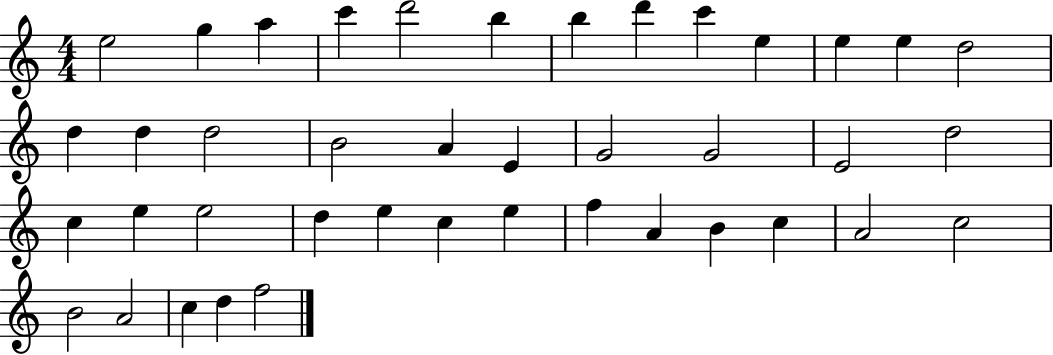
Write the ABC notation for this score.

X:1
T:
M:4/4
L:1/8
K:C
e4 g2 a2 | c'2 d'4 b2 | b2 d'2 c'2 e2 | e2 e2 d4 |
d2 d2 d4 | B4 A2 E2 | G4 G4 | E4 d4 |
c2 e2 e4 | d2 e2 c2 e2 | f2 A2 B2 c2 | A4 c4 |
B4 A4 | c2 d2 f4 |]